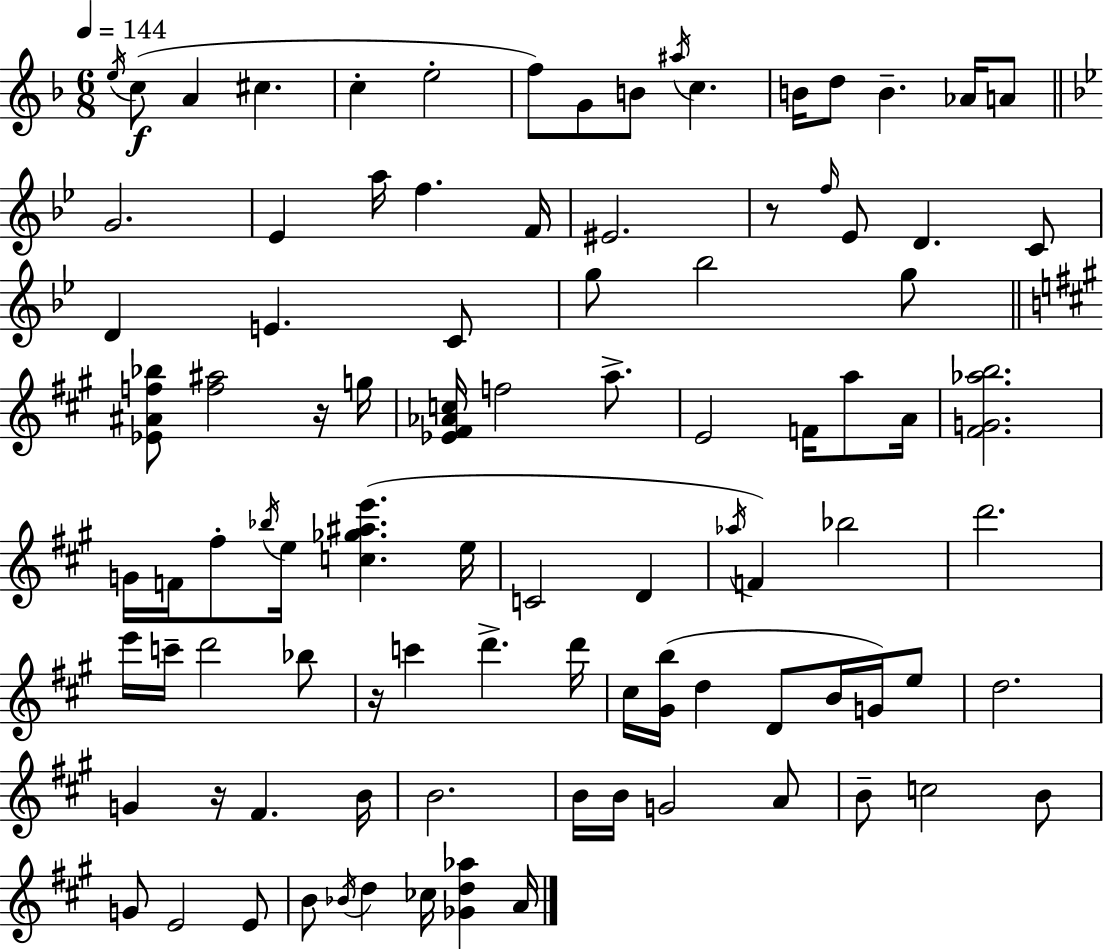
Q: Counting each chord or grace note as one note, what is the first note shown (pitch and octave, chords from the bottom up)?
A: E5